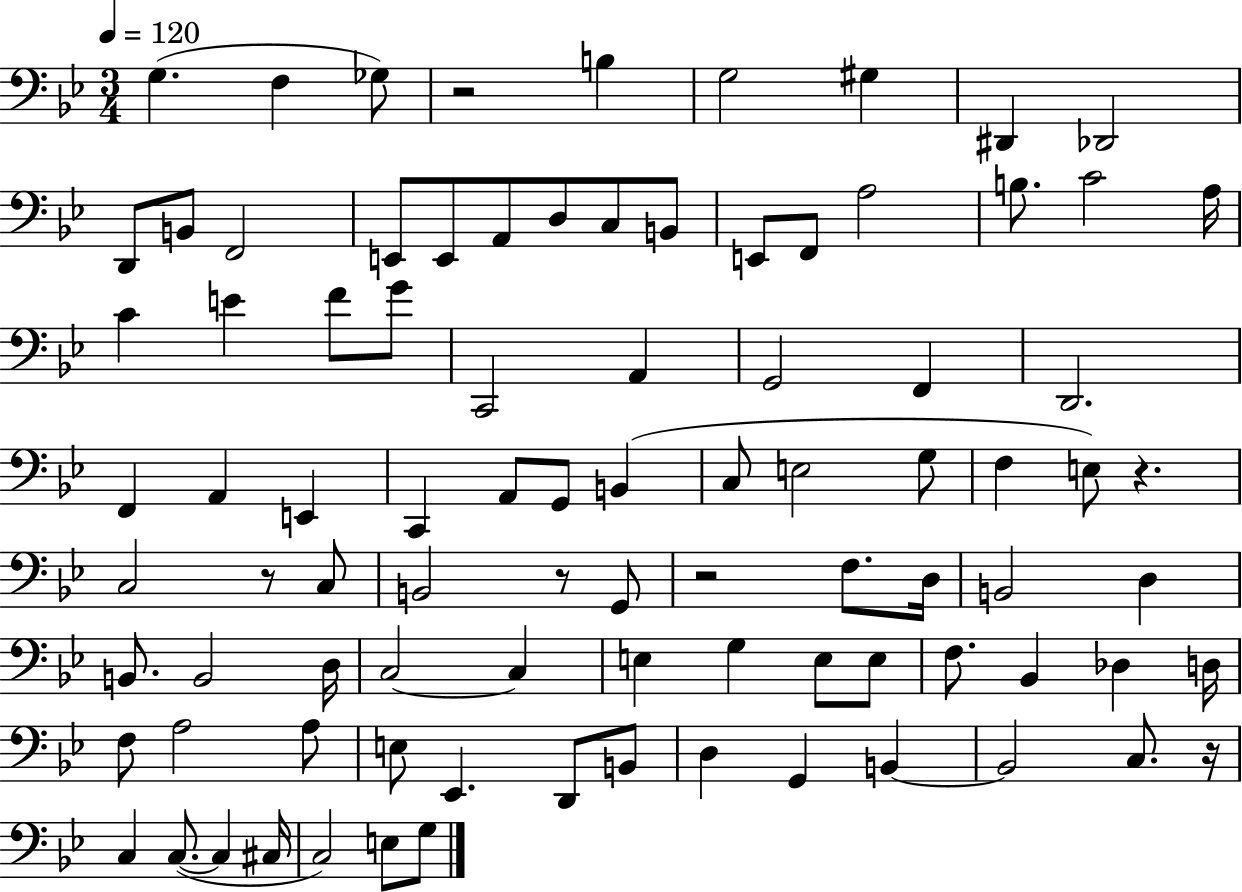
X:1
T:
M:3/4
L:1/8
Q:1/4=120
K:Bb clef=bass
(G,3 F,2 _G,) | z4 =B,2 | G,4 ^G,2 | ^D,,2 _D,,4 |
D,, =B,, F,,4 | =E,, =E,, A,, D, C, =B,, | =E,, F,, A,4 | =B,3/2 C4 A,/2 |
C2 =E2 F G | C,,4 A,,2 | G,,4 F,,2 | D,,6 |
F,,2 A,,2 =E,,2 | C,,2 A,, G,, (=B,,2 | C, =E,4 G, | F,2 =E,) z3 |
C,4 z C, | =B,,4 z G,, | z4 F,3/2 D,/2 | =B,,4 D,2 |
=B,,3/2 =B,,4 D,/2 | C,4- C,2 | =E,2 G,2 =E, =E, | F,3/2 B,,2 _D,2 =D,/2 |
F, A,4 A, | =E, _E,,3 D,, =B,, | D,2 G,,2 =B,,2- | =B,,4 C,3/2 z/2 |
C,2 (C,3/2- C,2 ^C,/2 | C,4) =E, G, |]